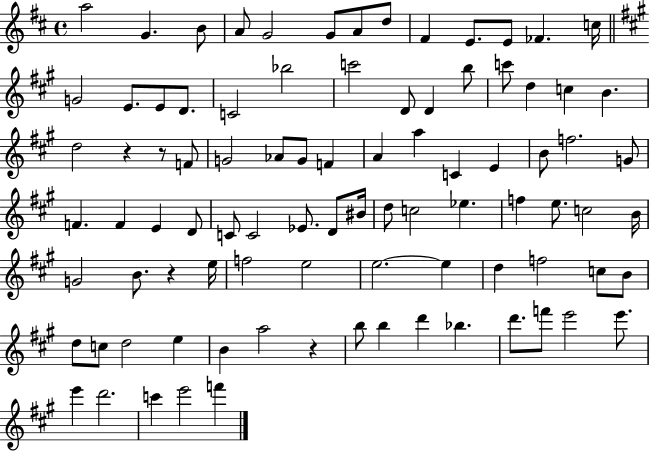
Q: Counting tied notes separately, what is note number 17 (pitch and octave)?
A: D4